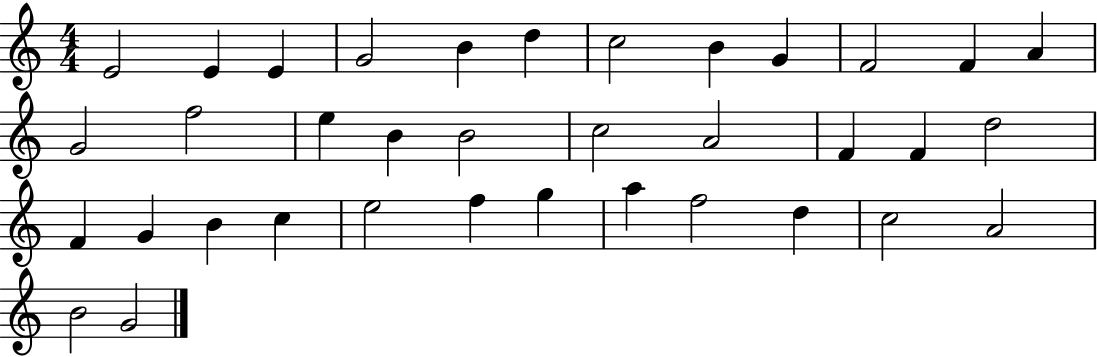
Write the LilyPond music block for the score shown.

{
  \clef treble
  \numericTimeSignature
  \time 4/4
  \key c \major
  e'2 e'4 e'4 | g'2 b'4 d''4 | c''2 b'4 g'4 | f'2 f'4 a'4 | \break g'2 f''2 | e''4 b'4 b'2 | c''2 a'2 | f'4 f'4 d''2 | \break f'4 g'4 b'4 c''4 | e''2 f''4 g''4 | a''4 f''2 d''4 | c''2 a'2 | \break b'2 g'2 | \bar "|."
}